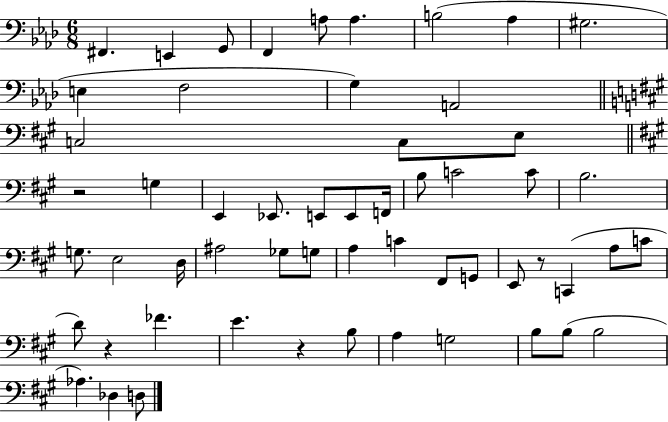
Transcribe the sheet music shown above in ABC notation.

X:1
T:
M:6/8
L:1/8
K:Ab clef=bass
^F,,3 =E,,2 G,, | F,,2 =A, =A,3 | (=B,4 A,2 | ^G,6 |
=E,2 F,4 | G,2) =A,,4 ||
K:A clef=bass
=C,4 =C, E, ||
K:A clef=bass
z4 =G,2 | E,,2 _E,,3/2 =E,, =E,, =F,,/2 | B, =C4 =C | B,6 |
=G,3/2 E,4 D,/2 | ^A,4 _G, =G, | A,2 =C2 F,, =G,, | E,, z (=C,,2 A, =C |
D) z2 _F3 | E3 z2 B, | A,2 =G,4 | B, (B, B,4 |
_A,3) _D,2 =D, |]